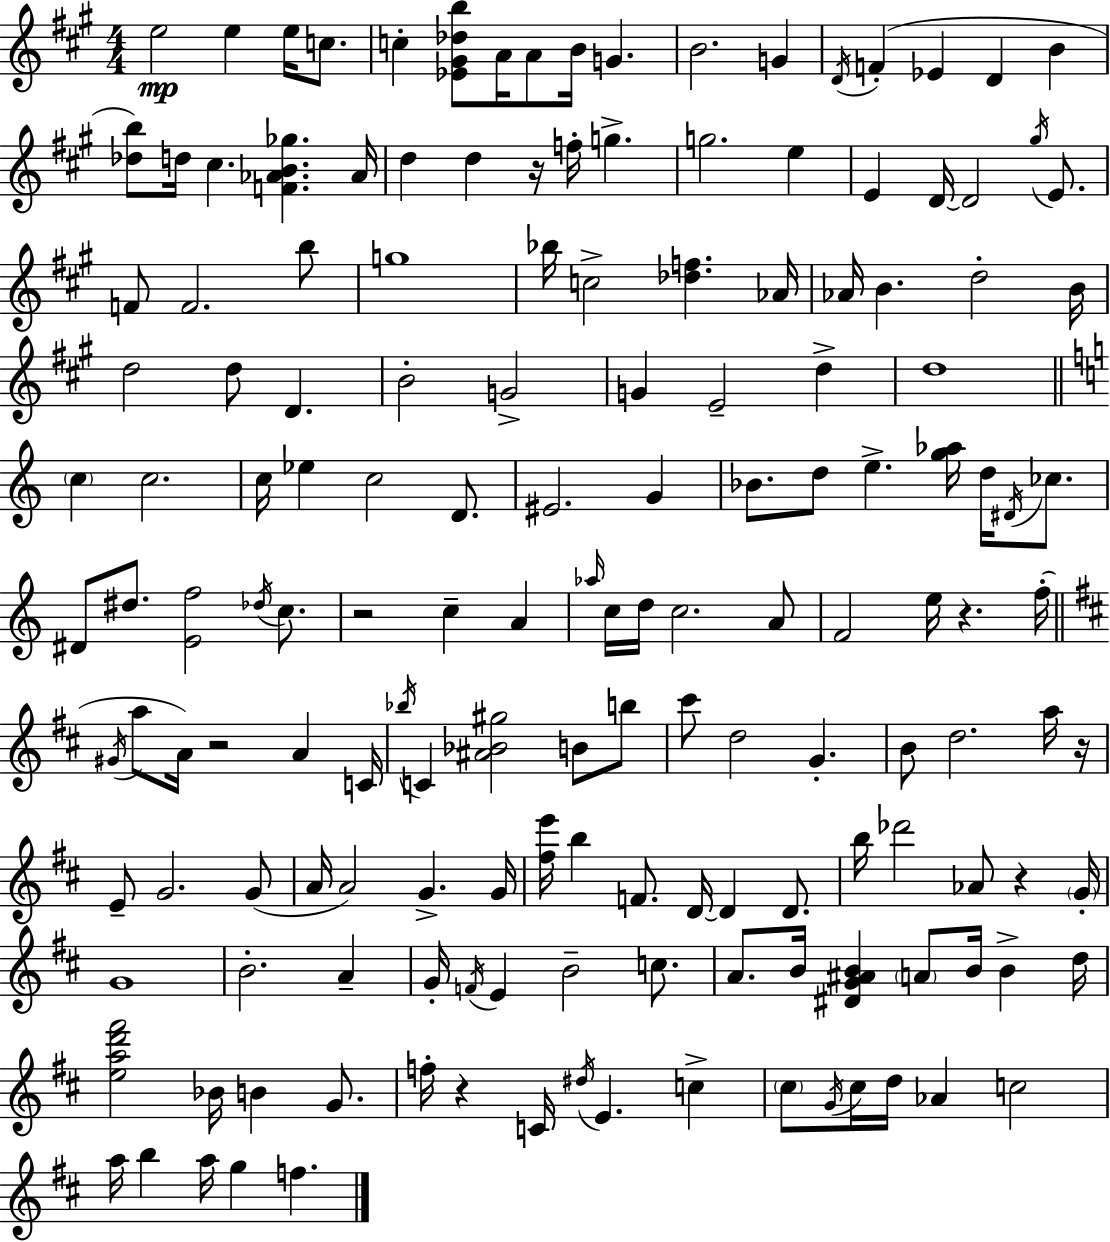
E5/h E5/q E5/s C5/e. C5/q [Eb4,G#4,Db5,B5]/e A4/s A4/e B4/s G4/q. B4/h. G4/q {D4/s} F4/q Eb4/q D4/q B4/q [Db5,B5]/e D5/s C#5/q. [F4,Ab4,B4,Gb5]/q. Ab4/s D5/q D5/q R/s F5/s G5/q. G5/h. E5/q E4/q D4/s D4/h {G#5/s} E4/e. F4/e F4/h. B5/e G5/w Bb5/s C5/h [Db5,F5]/q. Ab4/s Ab4/s B4/q. D5/h B4/s D5/h D5/e D4/q. B4/h G4/h G4/q E4/h D5/q D5/w C5/q C5/h. C5/s Eb5/q C5/h D4/e. E#4/h. G4/q Bb4/e. D5/e E5/q. [G5,Ab5]/s D5/s {D#4/s} Cb5/e. D#4/e D#5/e. [E4,F5]/h {Db5/s} C5/e. R/h C5/q A4/q {Ab5/s} C5/s D5/s C5/h. A4/e F4/h E5/s R/q. F5/s {G#4/s} A5/e A4/s R/h A4/q C4/s {Bb5/s} C4/q [A#4,Bb4,G#5]/h B4/e B5/e C#6/e D5/h G4/q. B4/e D5/h. A5/s R/s E4/e G4/h. G4/e A4/s A4/h G4/q. G4/s [F#5,E6]/s B5/q F4/e. D4/s D4/q D4/e. B5/s Db6/h Ab4/e R/q G4/s G4/w B4/h. A4/q G4/s {F4/s} E4/q B4/h C5/e. A4/e. B4/s [D#4,G4,A#4,B4]/q A4/e B4/s B4/q D5/s [E5,A5,D6,F#6]/h Bb4/s B4/q G4/e. F5/s R/q C4/s {D#5/s} E4/q. C5/q C#5/e {G4/s} C#5/s D5/s Ab4/q C5/h A5/s B5/q A5/s G5/q F5/q.